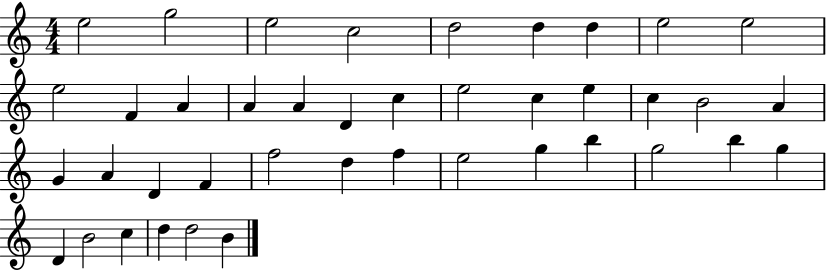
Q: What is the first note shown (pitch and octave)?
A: E5